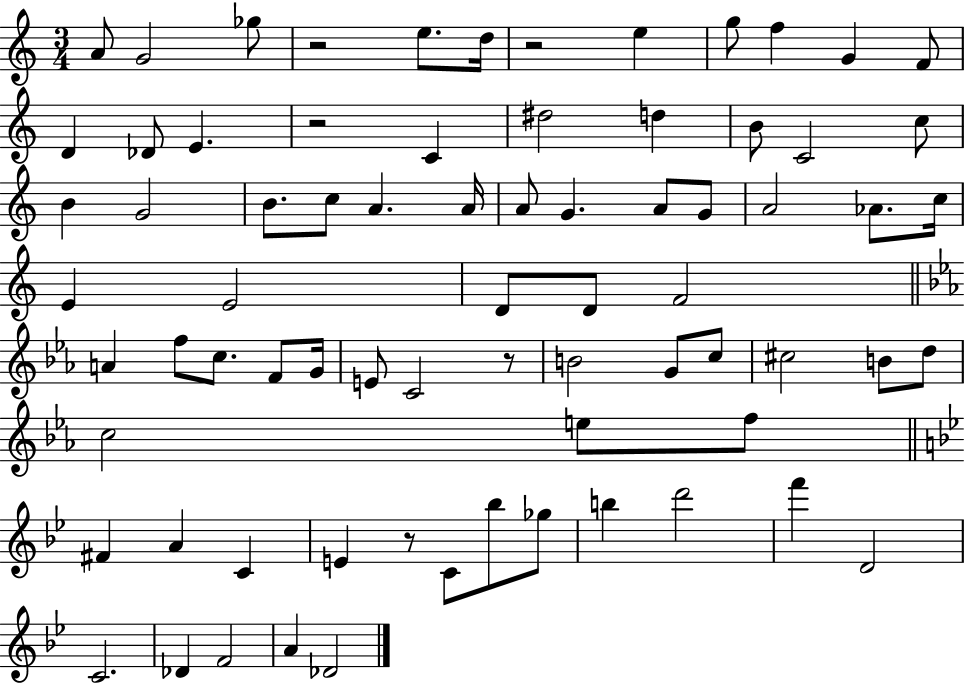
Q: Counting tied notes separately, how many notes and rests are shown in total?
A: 74